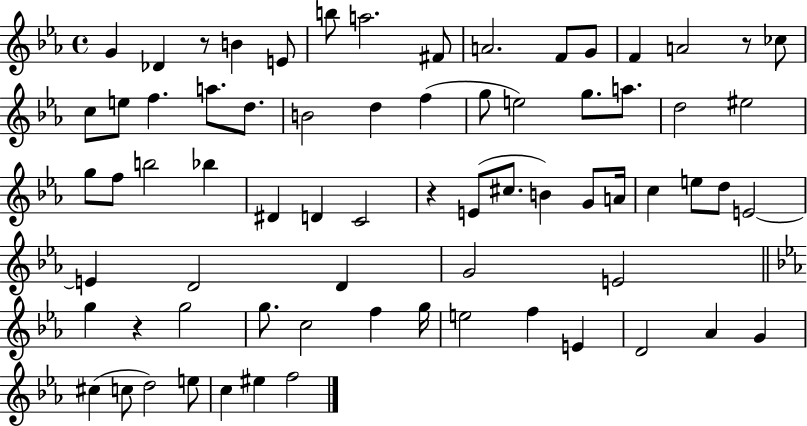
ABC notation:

X:1
T:
M:C
L:1/8
K:Eb
G2 _D2 z =B2 =E | =b =a6 ^F | =A6 F G | F2 =A4 z _c |
c =e f3 =a3/2 d3/2 | =B4 d2 (f2 | g =e4) g3/2 =a3/2 | d4 ^e4 |
g f =b4 _b2 | ^D2 =D2 C4 | z2 (=E ^c3/2 =B2) G =A/2 | c2 =e d =E4- |
=E2 D4 D2 | G4 =E4 ||
K:Eb
g2 z2 g4 | g3/2 c4 f2 g/2 | =e4 f2 =E2 | D4 A2 G2 |
(^c2 =c d4) =e | c2 ^e2 f4 |]